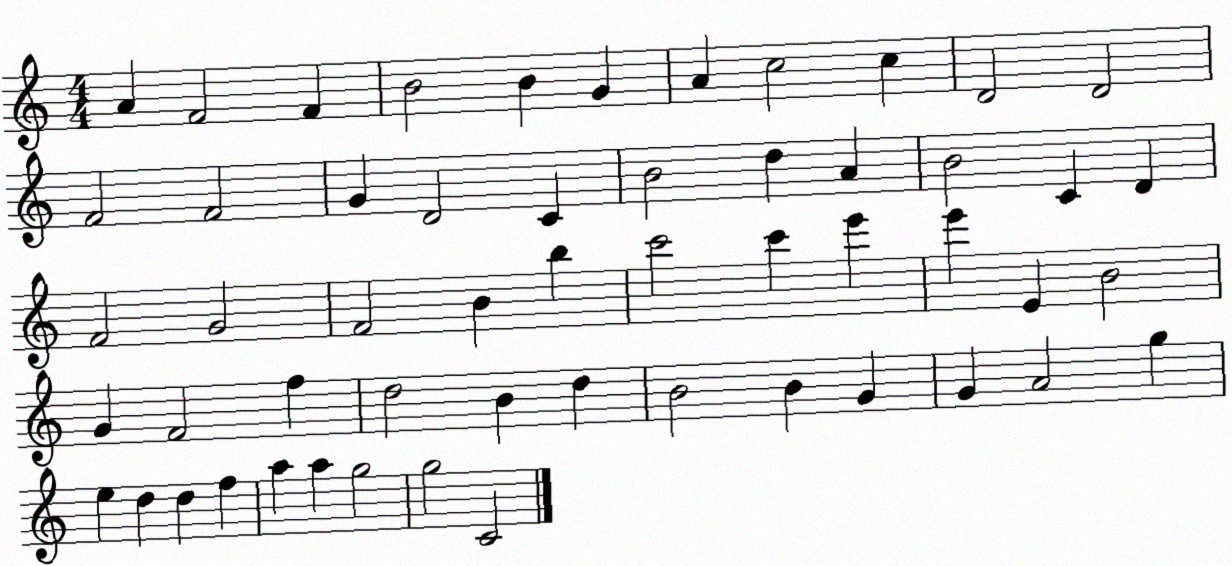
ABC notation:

X:1
T:
M:4/4
L:1/8
K:C
A2 F4 F2 | B4 B2 G2 | A2 c4 c2 | D4 D4 |
F4 F4 | G2 D4 C2 | B4 d2 A2 | B4 C2 D2 |
F4 G4 | F4 B2 b2 | c'4 c'2 e'2 | e'2 E2 B4 |
G2 F4 f2 | d4 B2 d2 | B4 B2 G2 | G2 A4 g2 |
e2 d2 d2 f2 | a2 a2 g4 | g4 C4 |]